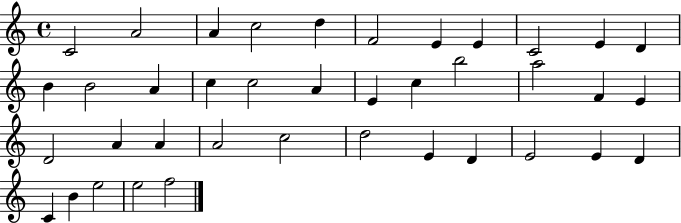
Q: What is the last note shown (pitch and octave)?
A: F5